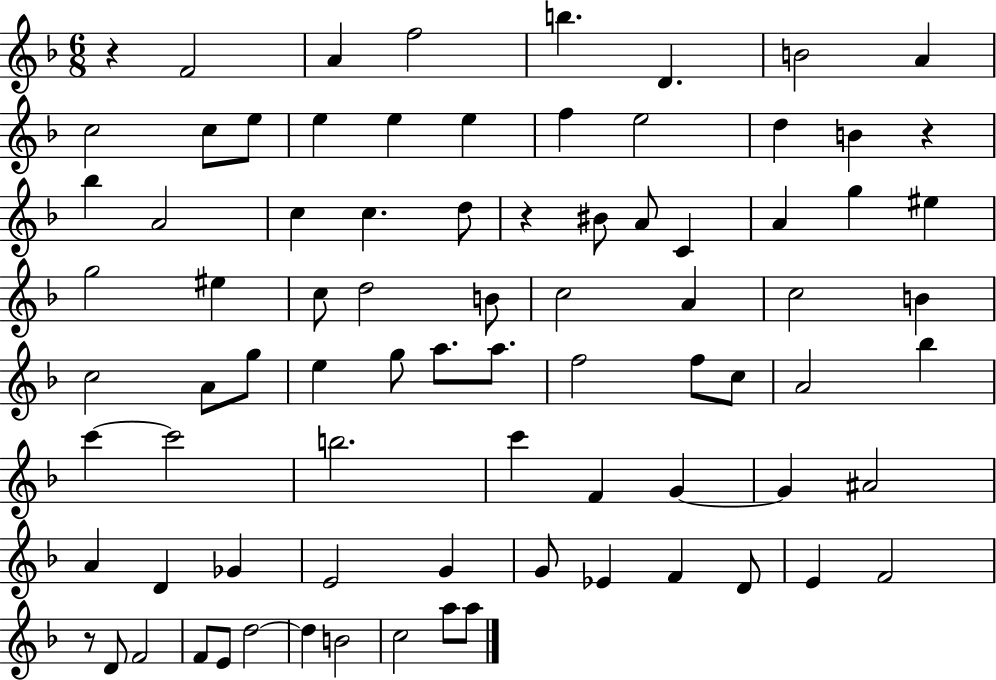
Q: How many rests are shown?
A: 4